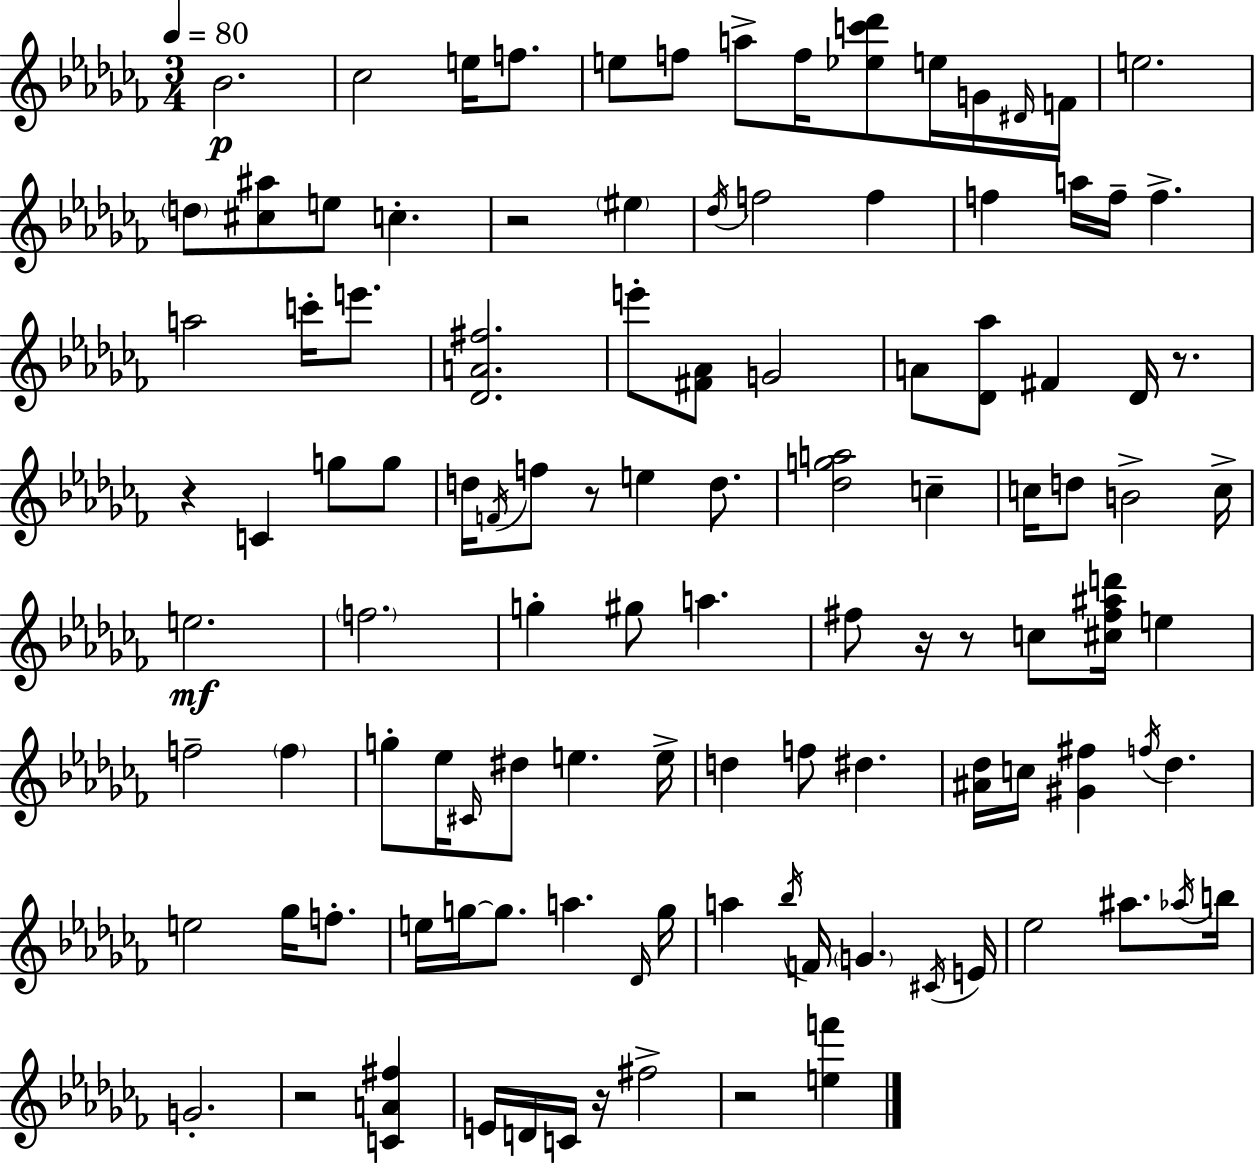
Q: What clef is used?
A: treble